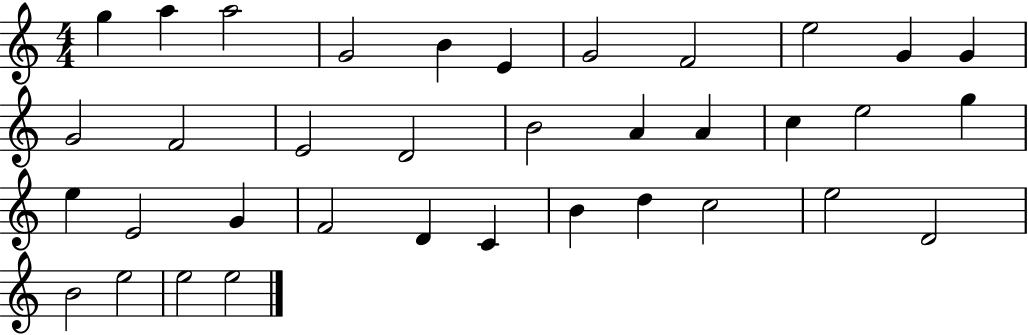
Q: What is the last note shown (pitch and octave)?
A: E5